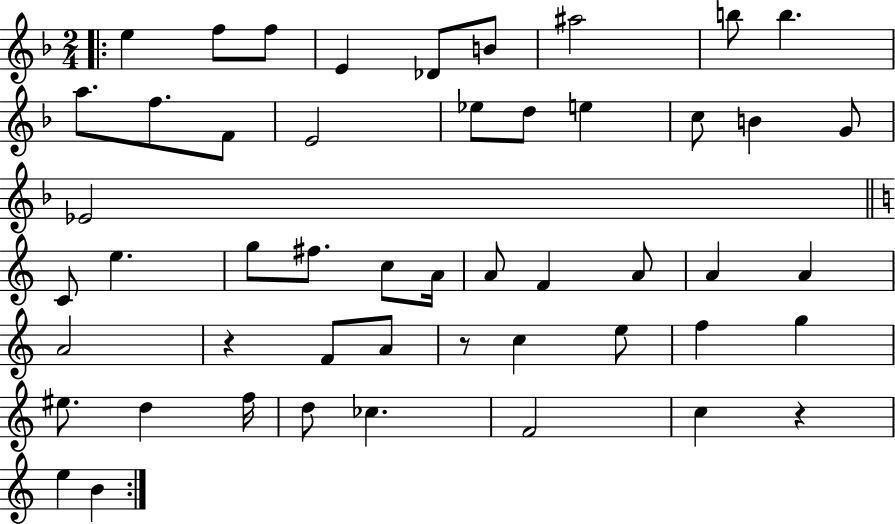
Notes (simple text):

E5/q F5/e F5/e E4/q Db4/e B4/e A#5/h B5/e B5/q. A5/e. F5/e. F4/e E4/h Eb5/e D5/e E5/q C5/e B4/q G4/e Eb4/h C4/e E5/q. G5/e F#5/e. C5/e A4/s A4/e F4/q A4/e A4/q A4/q A4/h R/q F4/e A4/e R/e C5/q E5/e F5/q G5/q E#5/e. D5/q F5/s D5/e Cb5/q. F4/h C5/q R/q E5/q B4/q